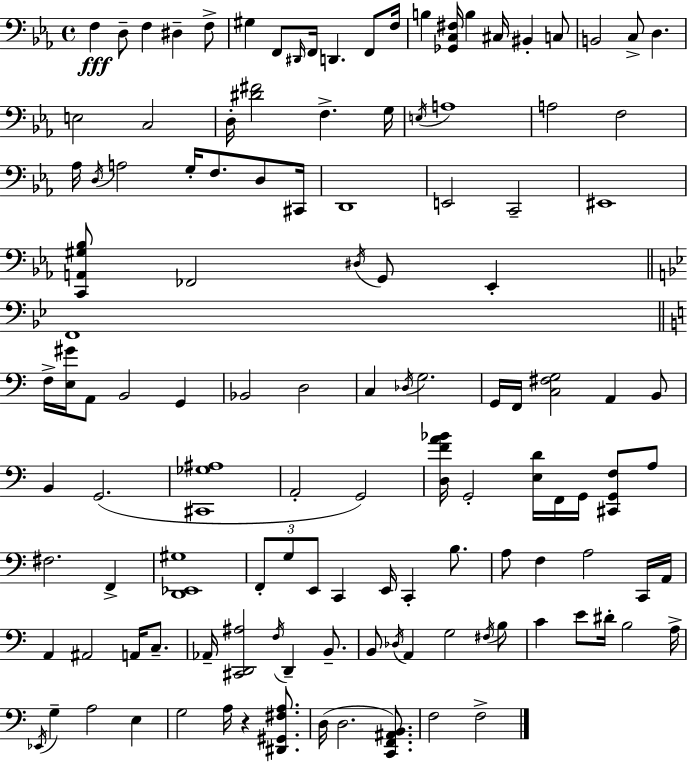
F3/q D3/e F3/q D#3/q F3/e G#3/q F2/e {D#2/s} F2/s D2/q. F2/e F3/s B3/q [Gb2,C3,F#3]/s B3/q C#3/s B#2/q C3/e B2/h C3/e D3/q. E3/h C3/h D3/s [D#4,F#4]/h F3/q. G3/s {E3/s} A3/w A3/h F3/h Ab3/s {D3/s} A3/h G3/s F3/e. D3/e C#2/s D2/w E2/h C2/h E#2/w [C2,A2,G#3,Bb3]/e Fb2/h {D#3/s} G2/e Eb2/q F2/w F3/s [E3,G#4]/s A2/e B2/h G2/q Bb2/h D3/h C3/q {Db3/s} G3/h. G2/s F2/s [C3,F#3,G3]/h A2/q B2/e B2/q G2/h. [C#2,Gb3,A#3]/w A2/h G2/h [D3,F4,A4,Bb4]/s G2/h [E3,D4]/s F2/s G2/s [C#2,G2,F3]/e A3/e F#3/h. F2/q [D2,Eb2,G#3]/w 3(F2/e G3/e E2/e) C2/q E2/s C2/q B3/e. A3/e F3/q A3/h C2/s A2/s A2/q A#2/h A2/s C3/e. Ab2/s [C#2,D2,A#3]/h {F3/s} D2/q B2/e. B2/e {Db3/s} A2/q G3/h {F#3/s} B3/e C4/q E4/e D#4/s B3/h A3/s {Eb2/s} G3/q A3/h E3/q G3/h A3/s R/q [D#2,G#2,F#3,A3]/e. D3/s D3/h. [C2,F2,A#2,B2]/e. F3/h F3/h